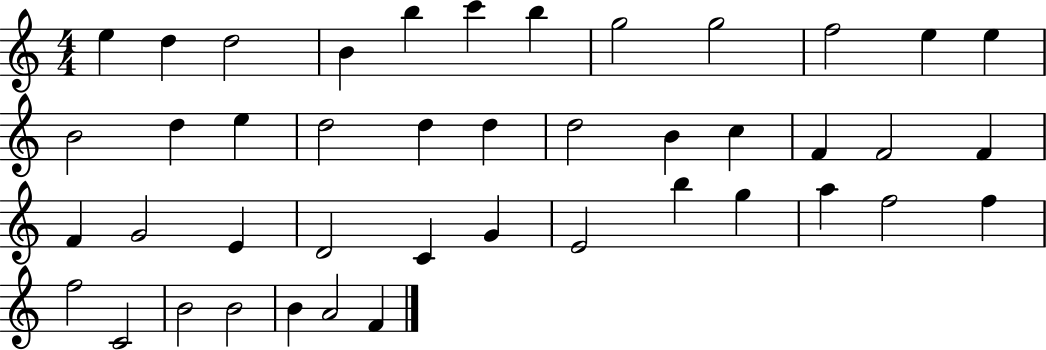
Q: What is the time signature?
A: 4/4